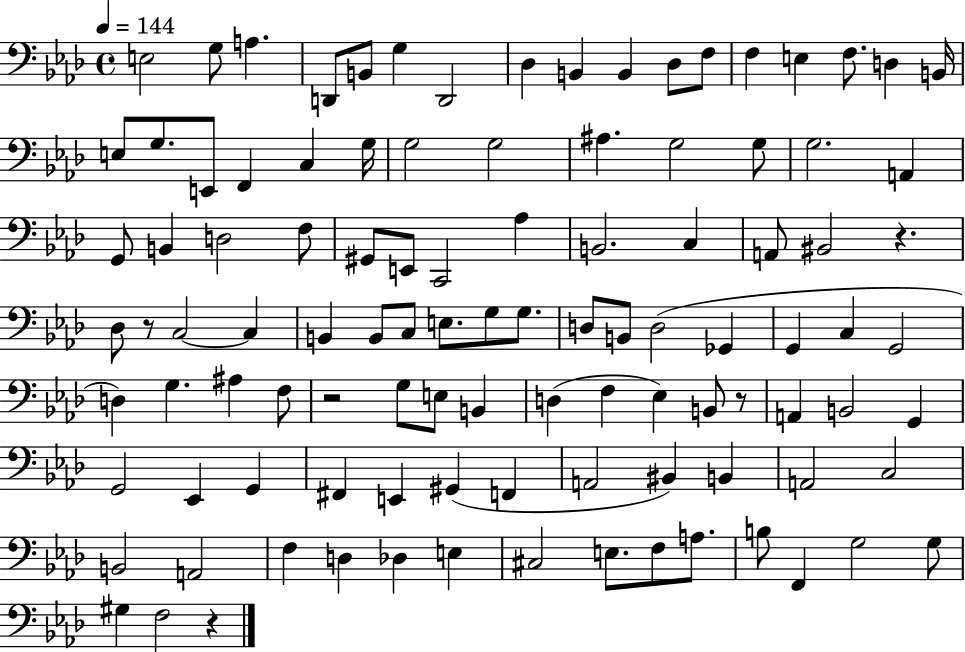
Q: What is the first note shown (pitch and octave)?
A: E3